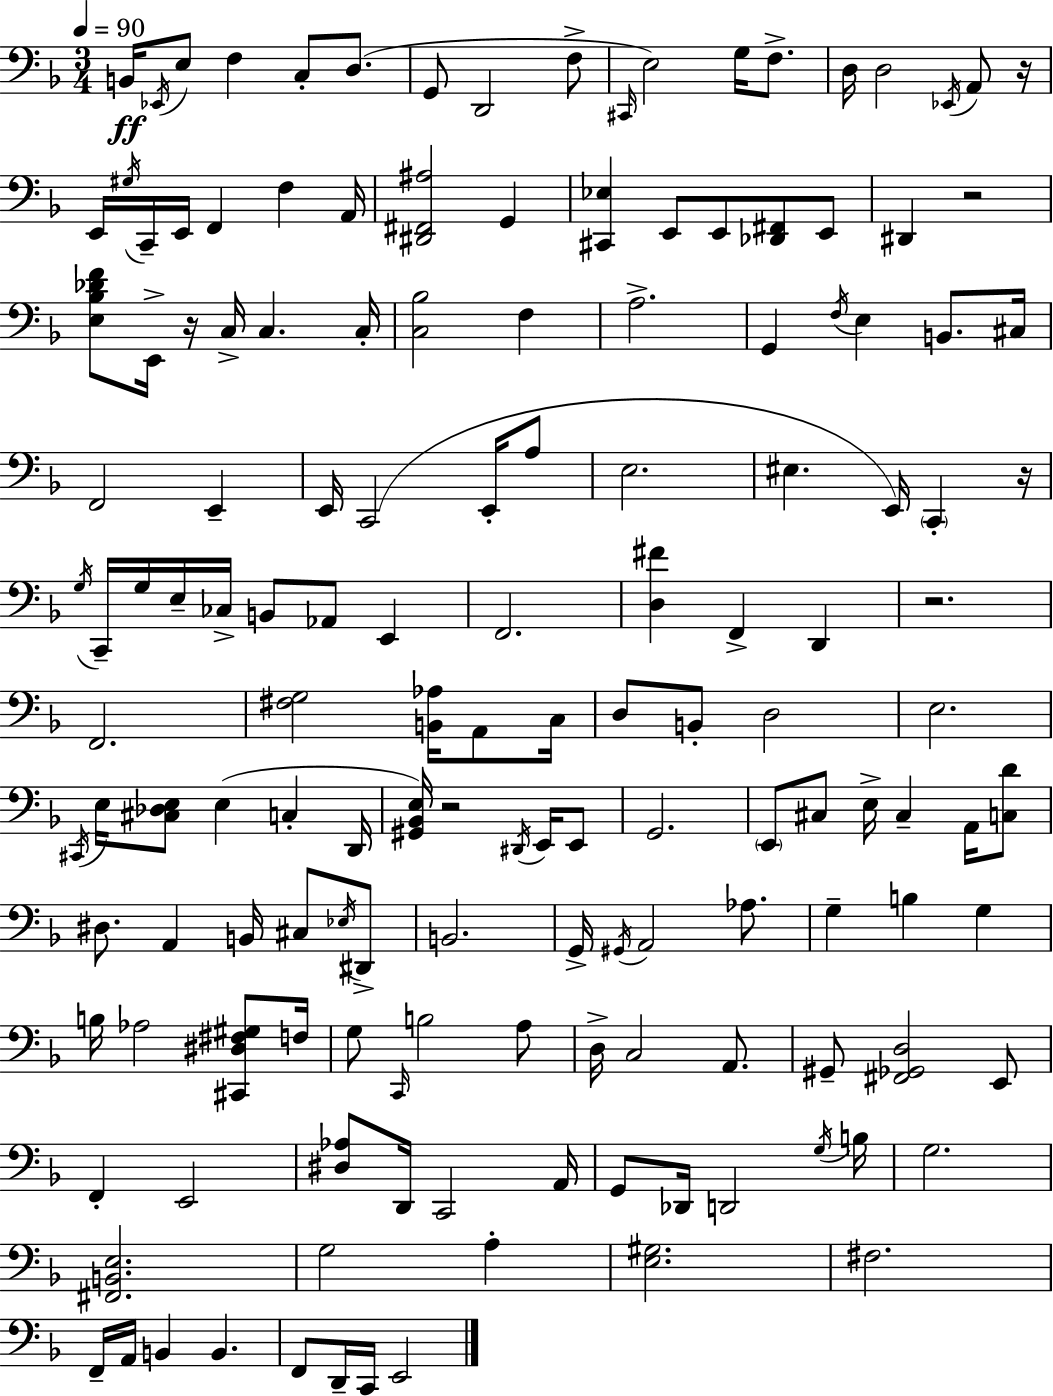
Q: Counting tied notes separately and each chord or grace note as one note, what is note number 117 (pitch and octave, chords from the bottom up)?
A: C3